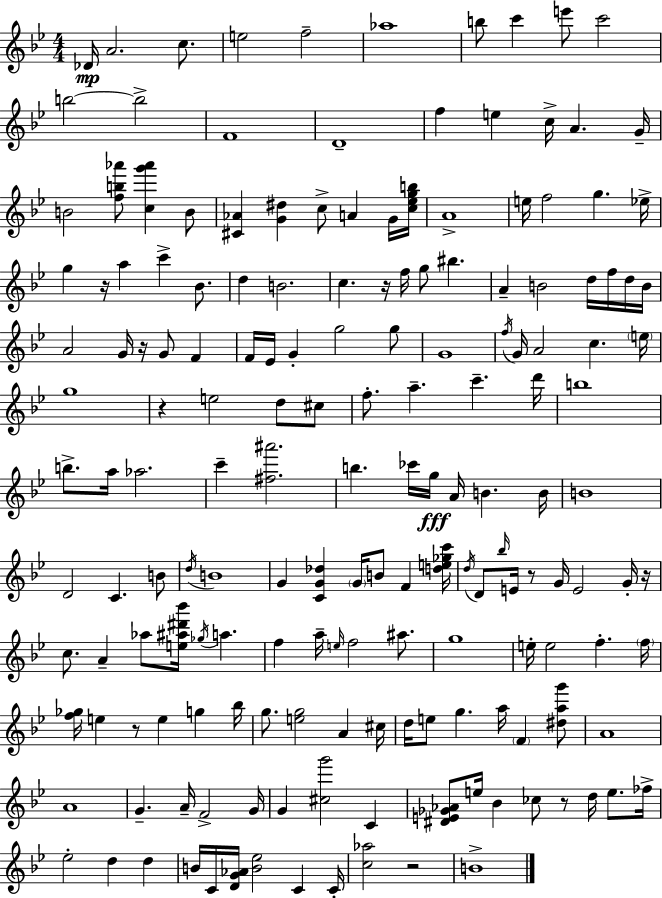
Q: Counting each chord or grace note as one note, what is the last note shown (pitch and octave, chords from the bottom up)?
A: B4